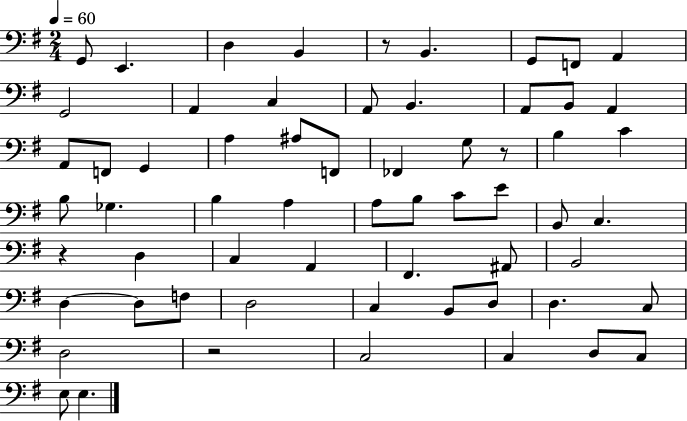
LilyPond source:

{
  \clef bass
  \numericTimeSignature
  \time 2/4
  \key g \major
  \tempo 4 = 60
  g,8 e,4. | d4 b,4 | r8 b,4. | g,8 f,8 a,4 | \break g,2 | a,4 c4 | a,8 b,4. | a,8 b,8 a,4 | \break a,8 f,8 g,4 | a4 ais8 f,8 | fes,4 g8 r8 | b4 c'4 | \break b8 ges4. | b4 a4 | a8 b8 c'8 e'8 | b,8 c4. | \break r4 d4 | c4 a,4 | fis,4. ais,8 | b,2 | \break d4~ d8 f8 | d2 | c4 b,8 d8 | d4. c8 | \break d2 | r2 | c2 | c4 d8 c8 | \break e8 e4. | \bar "|."
}